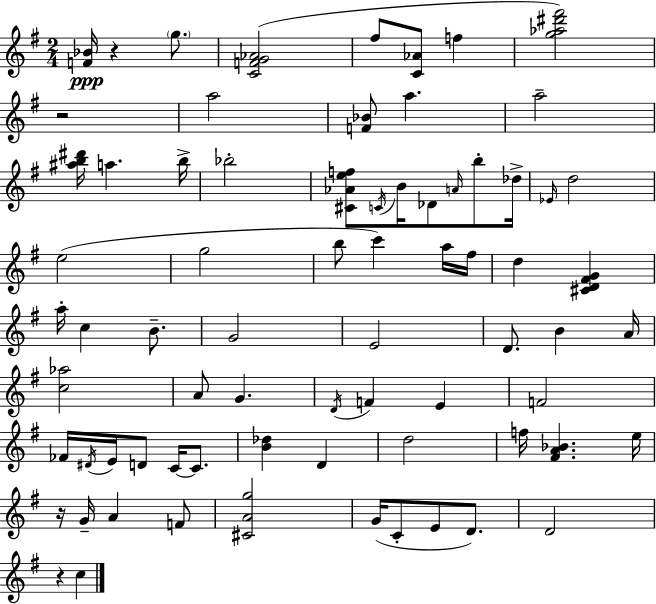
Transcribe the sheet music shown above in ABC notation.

X:1
T:
M:2/4
L:1/8
K:G
!ppp![=F_B]/2 z2 g3/2 | ([C=FG_A]4 | f [C_A] =f2 | [g_a^d'f']4) |
z4 | a4 | [=F_B] a3 | !tenuto!a4 |
[^ab^d']/2 =a3 !accent!b/2 | ._b4 | [^C_Ae=f] {/=C/2} B/2 _D {=A/2} .b !accent!_d/2 | {_E/2} d4 |
(e4 | g4 | b c'2) a/2 f/2 | d2 [^CDFG]2 |
.a/2 c2 !tenuto!B3/2 | G4 | E4 | D3/2 B2 A/2 |
[c_a]4 | A G3 | {/D/2} =F2 E2 | =F4 |
_F/2 {/^D/2} E/2 =D C/2- C3/2 | [B_d]2 =D2 | d4 | =f/2 [^FA_B]3 e/2 |
z/2 !tenuto!G/2 A2 =F | [^CAg]4 | (G/2 .C E D3/2) | D4 |
z2 c2 |]